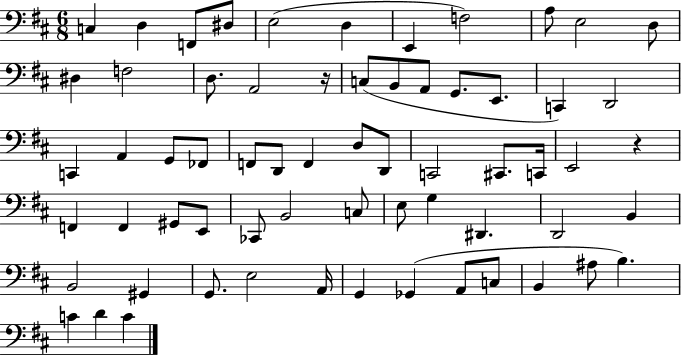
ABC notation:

X:1
T:
M:6/8
L:1/8
K:D clef=bass
=C,2 D,2 =F,, ^D, | (E,4 D,2 | E,,2 =F,4) | A, E,4 D, |
^D,2 =F,4 | D,3/2 A,,4 z/2 | (=C, B,, A,, G,,3/2 E,,3/2 | =C,,2) D,,4 |
=C,,2 A,,2 G,, _F,, | =F,, D,, =F,,2 D, D,, | =C,,4 ^C,,3/2 =C,,/2 | E,,4 z2 |
=F,,2 =F,,2 ^G,, E,, | _C,, B,,4 =C, | E, G,2 ^D,,3 | D,,4 B,,2 |
B,,4 ^G,,2 | G,,3/2 E,4 A,,/2 | G,,2 (_G,,2 A,, =C, | B,,2 ^A, B,3) |
=C2 D2 =C2 |]